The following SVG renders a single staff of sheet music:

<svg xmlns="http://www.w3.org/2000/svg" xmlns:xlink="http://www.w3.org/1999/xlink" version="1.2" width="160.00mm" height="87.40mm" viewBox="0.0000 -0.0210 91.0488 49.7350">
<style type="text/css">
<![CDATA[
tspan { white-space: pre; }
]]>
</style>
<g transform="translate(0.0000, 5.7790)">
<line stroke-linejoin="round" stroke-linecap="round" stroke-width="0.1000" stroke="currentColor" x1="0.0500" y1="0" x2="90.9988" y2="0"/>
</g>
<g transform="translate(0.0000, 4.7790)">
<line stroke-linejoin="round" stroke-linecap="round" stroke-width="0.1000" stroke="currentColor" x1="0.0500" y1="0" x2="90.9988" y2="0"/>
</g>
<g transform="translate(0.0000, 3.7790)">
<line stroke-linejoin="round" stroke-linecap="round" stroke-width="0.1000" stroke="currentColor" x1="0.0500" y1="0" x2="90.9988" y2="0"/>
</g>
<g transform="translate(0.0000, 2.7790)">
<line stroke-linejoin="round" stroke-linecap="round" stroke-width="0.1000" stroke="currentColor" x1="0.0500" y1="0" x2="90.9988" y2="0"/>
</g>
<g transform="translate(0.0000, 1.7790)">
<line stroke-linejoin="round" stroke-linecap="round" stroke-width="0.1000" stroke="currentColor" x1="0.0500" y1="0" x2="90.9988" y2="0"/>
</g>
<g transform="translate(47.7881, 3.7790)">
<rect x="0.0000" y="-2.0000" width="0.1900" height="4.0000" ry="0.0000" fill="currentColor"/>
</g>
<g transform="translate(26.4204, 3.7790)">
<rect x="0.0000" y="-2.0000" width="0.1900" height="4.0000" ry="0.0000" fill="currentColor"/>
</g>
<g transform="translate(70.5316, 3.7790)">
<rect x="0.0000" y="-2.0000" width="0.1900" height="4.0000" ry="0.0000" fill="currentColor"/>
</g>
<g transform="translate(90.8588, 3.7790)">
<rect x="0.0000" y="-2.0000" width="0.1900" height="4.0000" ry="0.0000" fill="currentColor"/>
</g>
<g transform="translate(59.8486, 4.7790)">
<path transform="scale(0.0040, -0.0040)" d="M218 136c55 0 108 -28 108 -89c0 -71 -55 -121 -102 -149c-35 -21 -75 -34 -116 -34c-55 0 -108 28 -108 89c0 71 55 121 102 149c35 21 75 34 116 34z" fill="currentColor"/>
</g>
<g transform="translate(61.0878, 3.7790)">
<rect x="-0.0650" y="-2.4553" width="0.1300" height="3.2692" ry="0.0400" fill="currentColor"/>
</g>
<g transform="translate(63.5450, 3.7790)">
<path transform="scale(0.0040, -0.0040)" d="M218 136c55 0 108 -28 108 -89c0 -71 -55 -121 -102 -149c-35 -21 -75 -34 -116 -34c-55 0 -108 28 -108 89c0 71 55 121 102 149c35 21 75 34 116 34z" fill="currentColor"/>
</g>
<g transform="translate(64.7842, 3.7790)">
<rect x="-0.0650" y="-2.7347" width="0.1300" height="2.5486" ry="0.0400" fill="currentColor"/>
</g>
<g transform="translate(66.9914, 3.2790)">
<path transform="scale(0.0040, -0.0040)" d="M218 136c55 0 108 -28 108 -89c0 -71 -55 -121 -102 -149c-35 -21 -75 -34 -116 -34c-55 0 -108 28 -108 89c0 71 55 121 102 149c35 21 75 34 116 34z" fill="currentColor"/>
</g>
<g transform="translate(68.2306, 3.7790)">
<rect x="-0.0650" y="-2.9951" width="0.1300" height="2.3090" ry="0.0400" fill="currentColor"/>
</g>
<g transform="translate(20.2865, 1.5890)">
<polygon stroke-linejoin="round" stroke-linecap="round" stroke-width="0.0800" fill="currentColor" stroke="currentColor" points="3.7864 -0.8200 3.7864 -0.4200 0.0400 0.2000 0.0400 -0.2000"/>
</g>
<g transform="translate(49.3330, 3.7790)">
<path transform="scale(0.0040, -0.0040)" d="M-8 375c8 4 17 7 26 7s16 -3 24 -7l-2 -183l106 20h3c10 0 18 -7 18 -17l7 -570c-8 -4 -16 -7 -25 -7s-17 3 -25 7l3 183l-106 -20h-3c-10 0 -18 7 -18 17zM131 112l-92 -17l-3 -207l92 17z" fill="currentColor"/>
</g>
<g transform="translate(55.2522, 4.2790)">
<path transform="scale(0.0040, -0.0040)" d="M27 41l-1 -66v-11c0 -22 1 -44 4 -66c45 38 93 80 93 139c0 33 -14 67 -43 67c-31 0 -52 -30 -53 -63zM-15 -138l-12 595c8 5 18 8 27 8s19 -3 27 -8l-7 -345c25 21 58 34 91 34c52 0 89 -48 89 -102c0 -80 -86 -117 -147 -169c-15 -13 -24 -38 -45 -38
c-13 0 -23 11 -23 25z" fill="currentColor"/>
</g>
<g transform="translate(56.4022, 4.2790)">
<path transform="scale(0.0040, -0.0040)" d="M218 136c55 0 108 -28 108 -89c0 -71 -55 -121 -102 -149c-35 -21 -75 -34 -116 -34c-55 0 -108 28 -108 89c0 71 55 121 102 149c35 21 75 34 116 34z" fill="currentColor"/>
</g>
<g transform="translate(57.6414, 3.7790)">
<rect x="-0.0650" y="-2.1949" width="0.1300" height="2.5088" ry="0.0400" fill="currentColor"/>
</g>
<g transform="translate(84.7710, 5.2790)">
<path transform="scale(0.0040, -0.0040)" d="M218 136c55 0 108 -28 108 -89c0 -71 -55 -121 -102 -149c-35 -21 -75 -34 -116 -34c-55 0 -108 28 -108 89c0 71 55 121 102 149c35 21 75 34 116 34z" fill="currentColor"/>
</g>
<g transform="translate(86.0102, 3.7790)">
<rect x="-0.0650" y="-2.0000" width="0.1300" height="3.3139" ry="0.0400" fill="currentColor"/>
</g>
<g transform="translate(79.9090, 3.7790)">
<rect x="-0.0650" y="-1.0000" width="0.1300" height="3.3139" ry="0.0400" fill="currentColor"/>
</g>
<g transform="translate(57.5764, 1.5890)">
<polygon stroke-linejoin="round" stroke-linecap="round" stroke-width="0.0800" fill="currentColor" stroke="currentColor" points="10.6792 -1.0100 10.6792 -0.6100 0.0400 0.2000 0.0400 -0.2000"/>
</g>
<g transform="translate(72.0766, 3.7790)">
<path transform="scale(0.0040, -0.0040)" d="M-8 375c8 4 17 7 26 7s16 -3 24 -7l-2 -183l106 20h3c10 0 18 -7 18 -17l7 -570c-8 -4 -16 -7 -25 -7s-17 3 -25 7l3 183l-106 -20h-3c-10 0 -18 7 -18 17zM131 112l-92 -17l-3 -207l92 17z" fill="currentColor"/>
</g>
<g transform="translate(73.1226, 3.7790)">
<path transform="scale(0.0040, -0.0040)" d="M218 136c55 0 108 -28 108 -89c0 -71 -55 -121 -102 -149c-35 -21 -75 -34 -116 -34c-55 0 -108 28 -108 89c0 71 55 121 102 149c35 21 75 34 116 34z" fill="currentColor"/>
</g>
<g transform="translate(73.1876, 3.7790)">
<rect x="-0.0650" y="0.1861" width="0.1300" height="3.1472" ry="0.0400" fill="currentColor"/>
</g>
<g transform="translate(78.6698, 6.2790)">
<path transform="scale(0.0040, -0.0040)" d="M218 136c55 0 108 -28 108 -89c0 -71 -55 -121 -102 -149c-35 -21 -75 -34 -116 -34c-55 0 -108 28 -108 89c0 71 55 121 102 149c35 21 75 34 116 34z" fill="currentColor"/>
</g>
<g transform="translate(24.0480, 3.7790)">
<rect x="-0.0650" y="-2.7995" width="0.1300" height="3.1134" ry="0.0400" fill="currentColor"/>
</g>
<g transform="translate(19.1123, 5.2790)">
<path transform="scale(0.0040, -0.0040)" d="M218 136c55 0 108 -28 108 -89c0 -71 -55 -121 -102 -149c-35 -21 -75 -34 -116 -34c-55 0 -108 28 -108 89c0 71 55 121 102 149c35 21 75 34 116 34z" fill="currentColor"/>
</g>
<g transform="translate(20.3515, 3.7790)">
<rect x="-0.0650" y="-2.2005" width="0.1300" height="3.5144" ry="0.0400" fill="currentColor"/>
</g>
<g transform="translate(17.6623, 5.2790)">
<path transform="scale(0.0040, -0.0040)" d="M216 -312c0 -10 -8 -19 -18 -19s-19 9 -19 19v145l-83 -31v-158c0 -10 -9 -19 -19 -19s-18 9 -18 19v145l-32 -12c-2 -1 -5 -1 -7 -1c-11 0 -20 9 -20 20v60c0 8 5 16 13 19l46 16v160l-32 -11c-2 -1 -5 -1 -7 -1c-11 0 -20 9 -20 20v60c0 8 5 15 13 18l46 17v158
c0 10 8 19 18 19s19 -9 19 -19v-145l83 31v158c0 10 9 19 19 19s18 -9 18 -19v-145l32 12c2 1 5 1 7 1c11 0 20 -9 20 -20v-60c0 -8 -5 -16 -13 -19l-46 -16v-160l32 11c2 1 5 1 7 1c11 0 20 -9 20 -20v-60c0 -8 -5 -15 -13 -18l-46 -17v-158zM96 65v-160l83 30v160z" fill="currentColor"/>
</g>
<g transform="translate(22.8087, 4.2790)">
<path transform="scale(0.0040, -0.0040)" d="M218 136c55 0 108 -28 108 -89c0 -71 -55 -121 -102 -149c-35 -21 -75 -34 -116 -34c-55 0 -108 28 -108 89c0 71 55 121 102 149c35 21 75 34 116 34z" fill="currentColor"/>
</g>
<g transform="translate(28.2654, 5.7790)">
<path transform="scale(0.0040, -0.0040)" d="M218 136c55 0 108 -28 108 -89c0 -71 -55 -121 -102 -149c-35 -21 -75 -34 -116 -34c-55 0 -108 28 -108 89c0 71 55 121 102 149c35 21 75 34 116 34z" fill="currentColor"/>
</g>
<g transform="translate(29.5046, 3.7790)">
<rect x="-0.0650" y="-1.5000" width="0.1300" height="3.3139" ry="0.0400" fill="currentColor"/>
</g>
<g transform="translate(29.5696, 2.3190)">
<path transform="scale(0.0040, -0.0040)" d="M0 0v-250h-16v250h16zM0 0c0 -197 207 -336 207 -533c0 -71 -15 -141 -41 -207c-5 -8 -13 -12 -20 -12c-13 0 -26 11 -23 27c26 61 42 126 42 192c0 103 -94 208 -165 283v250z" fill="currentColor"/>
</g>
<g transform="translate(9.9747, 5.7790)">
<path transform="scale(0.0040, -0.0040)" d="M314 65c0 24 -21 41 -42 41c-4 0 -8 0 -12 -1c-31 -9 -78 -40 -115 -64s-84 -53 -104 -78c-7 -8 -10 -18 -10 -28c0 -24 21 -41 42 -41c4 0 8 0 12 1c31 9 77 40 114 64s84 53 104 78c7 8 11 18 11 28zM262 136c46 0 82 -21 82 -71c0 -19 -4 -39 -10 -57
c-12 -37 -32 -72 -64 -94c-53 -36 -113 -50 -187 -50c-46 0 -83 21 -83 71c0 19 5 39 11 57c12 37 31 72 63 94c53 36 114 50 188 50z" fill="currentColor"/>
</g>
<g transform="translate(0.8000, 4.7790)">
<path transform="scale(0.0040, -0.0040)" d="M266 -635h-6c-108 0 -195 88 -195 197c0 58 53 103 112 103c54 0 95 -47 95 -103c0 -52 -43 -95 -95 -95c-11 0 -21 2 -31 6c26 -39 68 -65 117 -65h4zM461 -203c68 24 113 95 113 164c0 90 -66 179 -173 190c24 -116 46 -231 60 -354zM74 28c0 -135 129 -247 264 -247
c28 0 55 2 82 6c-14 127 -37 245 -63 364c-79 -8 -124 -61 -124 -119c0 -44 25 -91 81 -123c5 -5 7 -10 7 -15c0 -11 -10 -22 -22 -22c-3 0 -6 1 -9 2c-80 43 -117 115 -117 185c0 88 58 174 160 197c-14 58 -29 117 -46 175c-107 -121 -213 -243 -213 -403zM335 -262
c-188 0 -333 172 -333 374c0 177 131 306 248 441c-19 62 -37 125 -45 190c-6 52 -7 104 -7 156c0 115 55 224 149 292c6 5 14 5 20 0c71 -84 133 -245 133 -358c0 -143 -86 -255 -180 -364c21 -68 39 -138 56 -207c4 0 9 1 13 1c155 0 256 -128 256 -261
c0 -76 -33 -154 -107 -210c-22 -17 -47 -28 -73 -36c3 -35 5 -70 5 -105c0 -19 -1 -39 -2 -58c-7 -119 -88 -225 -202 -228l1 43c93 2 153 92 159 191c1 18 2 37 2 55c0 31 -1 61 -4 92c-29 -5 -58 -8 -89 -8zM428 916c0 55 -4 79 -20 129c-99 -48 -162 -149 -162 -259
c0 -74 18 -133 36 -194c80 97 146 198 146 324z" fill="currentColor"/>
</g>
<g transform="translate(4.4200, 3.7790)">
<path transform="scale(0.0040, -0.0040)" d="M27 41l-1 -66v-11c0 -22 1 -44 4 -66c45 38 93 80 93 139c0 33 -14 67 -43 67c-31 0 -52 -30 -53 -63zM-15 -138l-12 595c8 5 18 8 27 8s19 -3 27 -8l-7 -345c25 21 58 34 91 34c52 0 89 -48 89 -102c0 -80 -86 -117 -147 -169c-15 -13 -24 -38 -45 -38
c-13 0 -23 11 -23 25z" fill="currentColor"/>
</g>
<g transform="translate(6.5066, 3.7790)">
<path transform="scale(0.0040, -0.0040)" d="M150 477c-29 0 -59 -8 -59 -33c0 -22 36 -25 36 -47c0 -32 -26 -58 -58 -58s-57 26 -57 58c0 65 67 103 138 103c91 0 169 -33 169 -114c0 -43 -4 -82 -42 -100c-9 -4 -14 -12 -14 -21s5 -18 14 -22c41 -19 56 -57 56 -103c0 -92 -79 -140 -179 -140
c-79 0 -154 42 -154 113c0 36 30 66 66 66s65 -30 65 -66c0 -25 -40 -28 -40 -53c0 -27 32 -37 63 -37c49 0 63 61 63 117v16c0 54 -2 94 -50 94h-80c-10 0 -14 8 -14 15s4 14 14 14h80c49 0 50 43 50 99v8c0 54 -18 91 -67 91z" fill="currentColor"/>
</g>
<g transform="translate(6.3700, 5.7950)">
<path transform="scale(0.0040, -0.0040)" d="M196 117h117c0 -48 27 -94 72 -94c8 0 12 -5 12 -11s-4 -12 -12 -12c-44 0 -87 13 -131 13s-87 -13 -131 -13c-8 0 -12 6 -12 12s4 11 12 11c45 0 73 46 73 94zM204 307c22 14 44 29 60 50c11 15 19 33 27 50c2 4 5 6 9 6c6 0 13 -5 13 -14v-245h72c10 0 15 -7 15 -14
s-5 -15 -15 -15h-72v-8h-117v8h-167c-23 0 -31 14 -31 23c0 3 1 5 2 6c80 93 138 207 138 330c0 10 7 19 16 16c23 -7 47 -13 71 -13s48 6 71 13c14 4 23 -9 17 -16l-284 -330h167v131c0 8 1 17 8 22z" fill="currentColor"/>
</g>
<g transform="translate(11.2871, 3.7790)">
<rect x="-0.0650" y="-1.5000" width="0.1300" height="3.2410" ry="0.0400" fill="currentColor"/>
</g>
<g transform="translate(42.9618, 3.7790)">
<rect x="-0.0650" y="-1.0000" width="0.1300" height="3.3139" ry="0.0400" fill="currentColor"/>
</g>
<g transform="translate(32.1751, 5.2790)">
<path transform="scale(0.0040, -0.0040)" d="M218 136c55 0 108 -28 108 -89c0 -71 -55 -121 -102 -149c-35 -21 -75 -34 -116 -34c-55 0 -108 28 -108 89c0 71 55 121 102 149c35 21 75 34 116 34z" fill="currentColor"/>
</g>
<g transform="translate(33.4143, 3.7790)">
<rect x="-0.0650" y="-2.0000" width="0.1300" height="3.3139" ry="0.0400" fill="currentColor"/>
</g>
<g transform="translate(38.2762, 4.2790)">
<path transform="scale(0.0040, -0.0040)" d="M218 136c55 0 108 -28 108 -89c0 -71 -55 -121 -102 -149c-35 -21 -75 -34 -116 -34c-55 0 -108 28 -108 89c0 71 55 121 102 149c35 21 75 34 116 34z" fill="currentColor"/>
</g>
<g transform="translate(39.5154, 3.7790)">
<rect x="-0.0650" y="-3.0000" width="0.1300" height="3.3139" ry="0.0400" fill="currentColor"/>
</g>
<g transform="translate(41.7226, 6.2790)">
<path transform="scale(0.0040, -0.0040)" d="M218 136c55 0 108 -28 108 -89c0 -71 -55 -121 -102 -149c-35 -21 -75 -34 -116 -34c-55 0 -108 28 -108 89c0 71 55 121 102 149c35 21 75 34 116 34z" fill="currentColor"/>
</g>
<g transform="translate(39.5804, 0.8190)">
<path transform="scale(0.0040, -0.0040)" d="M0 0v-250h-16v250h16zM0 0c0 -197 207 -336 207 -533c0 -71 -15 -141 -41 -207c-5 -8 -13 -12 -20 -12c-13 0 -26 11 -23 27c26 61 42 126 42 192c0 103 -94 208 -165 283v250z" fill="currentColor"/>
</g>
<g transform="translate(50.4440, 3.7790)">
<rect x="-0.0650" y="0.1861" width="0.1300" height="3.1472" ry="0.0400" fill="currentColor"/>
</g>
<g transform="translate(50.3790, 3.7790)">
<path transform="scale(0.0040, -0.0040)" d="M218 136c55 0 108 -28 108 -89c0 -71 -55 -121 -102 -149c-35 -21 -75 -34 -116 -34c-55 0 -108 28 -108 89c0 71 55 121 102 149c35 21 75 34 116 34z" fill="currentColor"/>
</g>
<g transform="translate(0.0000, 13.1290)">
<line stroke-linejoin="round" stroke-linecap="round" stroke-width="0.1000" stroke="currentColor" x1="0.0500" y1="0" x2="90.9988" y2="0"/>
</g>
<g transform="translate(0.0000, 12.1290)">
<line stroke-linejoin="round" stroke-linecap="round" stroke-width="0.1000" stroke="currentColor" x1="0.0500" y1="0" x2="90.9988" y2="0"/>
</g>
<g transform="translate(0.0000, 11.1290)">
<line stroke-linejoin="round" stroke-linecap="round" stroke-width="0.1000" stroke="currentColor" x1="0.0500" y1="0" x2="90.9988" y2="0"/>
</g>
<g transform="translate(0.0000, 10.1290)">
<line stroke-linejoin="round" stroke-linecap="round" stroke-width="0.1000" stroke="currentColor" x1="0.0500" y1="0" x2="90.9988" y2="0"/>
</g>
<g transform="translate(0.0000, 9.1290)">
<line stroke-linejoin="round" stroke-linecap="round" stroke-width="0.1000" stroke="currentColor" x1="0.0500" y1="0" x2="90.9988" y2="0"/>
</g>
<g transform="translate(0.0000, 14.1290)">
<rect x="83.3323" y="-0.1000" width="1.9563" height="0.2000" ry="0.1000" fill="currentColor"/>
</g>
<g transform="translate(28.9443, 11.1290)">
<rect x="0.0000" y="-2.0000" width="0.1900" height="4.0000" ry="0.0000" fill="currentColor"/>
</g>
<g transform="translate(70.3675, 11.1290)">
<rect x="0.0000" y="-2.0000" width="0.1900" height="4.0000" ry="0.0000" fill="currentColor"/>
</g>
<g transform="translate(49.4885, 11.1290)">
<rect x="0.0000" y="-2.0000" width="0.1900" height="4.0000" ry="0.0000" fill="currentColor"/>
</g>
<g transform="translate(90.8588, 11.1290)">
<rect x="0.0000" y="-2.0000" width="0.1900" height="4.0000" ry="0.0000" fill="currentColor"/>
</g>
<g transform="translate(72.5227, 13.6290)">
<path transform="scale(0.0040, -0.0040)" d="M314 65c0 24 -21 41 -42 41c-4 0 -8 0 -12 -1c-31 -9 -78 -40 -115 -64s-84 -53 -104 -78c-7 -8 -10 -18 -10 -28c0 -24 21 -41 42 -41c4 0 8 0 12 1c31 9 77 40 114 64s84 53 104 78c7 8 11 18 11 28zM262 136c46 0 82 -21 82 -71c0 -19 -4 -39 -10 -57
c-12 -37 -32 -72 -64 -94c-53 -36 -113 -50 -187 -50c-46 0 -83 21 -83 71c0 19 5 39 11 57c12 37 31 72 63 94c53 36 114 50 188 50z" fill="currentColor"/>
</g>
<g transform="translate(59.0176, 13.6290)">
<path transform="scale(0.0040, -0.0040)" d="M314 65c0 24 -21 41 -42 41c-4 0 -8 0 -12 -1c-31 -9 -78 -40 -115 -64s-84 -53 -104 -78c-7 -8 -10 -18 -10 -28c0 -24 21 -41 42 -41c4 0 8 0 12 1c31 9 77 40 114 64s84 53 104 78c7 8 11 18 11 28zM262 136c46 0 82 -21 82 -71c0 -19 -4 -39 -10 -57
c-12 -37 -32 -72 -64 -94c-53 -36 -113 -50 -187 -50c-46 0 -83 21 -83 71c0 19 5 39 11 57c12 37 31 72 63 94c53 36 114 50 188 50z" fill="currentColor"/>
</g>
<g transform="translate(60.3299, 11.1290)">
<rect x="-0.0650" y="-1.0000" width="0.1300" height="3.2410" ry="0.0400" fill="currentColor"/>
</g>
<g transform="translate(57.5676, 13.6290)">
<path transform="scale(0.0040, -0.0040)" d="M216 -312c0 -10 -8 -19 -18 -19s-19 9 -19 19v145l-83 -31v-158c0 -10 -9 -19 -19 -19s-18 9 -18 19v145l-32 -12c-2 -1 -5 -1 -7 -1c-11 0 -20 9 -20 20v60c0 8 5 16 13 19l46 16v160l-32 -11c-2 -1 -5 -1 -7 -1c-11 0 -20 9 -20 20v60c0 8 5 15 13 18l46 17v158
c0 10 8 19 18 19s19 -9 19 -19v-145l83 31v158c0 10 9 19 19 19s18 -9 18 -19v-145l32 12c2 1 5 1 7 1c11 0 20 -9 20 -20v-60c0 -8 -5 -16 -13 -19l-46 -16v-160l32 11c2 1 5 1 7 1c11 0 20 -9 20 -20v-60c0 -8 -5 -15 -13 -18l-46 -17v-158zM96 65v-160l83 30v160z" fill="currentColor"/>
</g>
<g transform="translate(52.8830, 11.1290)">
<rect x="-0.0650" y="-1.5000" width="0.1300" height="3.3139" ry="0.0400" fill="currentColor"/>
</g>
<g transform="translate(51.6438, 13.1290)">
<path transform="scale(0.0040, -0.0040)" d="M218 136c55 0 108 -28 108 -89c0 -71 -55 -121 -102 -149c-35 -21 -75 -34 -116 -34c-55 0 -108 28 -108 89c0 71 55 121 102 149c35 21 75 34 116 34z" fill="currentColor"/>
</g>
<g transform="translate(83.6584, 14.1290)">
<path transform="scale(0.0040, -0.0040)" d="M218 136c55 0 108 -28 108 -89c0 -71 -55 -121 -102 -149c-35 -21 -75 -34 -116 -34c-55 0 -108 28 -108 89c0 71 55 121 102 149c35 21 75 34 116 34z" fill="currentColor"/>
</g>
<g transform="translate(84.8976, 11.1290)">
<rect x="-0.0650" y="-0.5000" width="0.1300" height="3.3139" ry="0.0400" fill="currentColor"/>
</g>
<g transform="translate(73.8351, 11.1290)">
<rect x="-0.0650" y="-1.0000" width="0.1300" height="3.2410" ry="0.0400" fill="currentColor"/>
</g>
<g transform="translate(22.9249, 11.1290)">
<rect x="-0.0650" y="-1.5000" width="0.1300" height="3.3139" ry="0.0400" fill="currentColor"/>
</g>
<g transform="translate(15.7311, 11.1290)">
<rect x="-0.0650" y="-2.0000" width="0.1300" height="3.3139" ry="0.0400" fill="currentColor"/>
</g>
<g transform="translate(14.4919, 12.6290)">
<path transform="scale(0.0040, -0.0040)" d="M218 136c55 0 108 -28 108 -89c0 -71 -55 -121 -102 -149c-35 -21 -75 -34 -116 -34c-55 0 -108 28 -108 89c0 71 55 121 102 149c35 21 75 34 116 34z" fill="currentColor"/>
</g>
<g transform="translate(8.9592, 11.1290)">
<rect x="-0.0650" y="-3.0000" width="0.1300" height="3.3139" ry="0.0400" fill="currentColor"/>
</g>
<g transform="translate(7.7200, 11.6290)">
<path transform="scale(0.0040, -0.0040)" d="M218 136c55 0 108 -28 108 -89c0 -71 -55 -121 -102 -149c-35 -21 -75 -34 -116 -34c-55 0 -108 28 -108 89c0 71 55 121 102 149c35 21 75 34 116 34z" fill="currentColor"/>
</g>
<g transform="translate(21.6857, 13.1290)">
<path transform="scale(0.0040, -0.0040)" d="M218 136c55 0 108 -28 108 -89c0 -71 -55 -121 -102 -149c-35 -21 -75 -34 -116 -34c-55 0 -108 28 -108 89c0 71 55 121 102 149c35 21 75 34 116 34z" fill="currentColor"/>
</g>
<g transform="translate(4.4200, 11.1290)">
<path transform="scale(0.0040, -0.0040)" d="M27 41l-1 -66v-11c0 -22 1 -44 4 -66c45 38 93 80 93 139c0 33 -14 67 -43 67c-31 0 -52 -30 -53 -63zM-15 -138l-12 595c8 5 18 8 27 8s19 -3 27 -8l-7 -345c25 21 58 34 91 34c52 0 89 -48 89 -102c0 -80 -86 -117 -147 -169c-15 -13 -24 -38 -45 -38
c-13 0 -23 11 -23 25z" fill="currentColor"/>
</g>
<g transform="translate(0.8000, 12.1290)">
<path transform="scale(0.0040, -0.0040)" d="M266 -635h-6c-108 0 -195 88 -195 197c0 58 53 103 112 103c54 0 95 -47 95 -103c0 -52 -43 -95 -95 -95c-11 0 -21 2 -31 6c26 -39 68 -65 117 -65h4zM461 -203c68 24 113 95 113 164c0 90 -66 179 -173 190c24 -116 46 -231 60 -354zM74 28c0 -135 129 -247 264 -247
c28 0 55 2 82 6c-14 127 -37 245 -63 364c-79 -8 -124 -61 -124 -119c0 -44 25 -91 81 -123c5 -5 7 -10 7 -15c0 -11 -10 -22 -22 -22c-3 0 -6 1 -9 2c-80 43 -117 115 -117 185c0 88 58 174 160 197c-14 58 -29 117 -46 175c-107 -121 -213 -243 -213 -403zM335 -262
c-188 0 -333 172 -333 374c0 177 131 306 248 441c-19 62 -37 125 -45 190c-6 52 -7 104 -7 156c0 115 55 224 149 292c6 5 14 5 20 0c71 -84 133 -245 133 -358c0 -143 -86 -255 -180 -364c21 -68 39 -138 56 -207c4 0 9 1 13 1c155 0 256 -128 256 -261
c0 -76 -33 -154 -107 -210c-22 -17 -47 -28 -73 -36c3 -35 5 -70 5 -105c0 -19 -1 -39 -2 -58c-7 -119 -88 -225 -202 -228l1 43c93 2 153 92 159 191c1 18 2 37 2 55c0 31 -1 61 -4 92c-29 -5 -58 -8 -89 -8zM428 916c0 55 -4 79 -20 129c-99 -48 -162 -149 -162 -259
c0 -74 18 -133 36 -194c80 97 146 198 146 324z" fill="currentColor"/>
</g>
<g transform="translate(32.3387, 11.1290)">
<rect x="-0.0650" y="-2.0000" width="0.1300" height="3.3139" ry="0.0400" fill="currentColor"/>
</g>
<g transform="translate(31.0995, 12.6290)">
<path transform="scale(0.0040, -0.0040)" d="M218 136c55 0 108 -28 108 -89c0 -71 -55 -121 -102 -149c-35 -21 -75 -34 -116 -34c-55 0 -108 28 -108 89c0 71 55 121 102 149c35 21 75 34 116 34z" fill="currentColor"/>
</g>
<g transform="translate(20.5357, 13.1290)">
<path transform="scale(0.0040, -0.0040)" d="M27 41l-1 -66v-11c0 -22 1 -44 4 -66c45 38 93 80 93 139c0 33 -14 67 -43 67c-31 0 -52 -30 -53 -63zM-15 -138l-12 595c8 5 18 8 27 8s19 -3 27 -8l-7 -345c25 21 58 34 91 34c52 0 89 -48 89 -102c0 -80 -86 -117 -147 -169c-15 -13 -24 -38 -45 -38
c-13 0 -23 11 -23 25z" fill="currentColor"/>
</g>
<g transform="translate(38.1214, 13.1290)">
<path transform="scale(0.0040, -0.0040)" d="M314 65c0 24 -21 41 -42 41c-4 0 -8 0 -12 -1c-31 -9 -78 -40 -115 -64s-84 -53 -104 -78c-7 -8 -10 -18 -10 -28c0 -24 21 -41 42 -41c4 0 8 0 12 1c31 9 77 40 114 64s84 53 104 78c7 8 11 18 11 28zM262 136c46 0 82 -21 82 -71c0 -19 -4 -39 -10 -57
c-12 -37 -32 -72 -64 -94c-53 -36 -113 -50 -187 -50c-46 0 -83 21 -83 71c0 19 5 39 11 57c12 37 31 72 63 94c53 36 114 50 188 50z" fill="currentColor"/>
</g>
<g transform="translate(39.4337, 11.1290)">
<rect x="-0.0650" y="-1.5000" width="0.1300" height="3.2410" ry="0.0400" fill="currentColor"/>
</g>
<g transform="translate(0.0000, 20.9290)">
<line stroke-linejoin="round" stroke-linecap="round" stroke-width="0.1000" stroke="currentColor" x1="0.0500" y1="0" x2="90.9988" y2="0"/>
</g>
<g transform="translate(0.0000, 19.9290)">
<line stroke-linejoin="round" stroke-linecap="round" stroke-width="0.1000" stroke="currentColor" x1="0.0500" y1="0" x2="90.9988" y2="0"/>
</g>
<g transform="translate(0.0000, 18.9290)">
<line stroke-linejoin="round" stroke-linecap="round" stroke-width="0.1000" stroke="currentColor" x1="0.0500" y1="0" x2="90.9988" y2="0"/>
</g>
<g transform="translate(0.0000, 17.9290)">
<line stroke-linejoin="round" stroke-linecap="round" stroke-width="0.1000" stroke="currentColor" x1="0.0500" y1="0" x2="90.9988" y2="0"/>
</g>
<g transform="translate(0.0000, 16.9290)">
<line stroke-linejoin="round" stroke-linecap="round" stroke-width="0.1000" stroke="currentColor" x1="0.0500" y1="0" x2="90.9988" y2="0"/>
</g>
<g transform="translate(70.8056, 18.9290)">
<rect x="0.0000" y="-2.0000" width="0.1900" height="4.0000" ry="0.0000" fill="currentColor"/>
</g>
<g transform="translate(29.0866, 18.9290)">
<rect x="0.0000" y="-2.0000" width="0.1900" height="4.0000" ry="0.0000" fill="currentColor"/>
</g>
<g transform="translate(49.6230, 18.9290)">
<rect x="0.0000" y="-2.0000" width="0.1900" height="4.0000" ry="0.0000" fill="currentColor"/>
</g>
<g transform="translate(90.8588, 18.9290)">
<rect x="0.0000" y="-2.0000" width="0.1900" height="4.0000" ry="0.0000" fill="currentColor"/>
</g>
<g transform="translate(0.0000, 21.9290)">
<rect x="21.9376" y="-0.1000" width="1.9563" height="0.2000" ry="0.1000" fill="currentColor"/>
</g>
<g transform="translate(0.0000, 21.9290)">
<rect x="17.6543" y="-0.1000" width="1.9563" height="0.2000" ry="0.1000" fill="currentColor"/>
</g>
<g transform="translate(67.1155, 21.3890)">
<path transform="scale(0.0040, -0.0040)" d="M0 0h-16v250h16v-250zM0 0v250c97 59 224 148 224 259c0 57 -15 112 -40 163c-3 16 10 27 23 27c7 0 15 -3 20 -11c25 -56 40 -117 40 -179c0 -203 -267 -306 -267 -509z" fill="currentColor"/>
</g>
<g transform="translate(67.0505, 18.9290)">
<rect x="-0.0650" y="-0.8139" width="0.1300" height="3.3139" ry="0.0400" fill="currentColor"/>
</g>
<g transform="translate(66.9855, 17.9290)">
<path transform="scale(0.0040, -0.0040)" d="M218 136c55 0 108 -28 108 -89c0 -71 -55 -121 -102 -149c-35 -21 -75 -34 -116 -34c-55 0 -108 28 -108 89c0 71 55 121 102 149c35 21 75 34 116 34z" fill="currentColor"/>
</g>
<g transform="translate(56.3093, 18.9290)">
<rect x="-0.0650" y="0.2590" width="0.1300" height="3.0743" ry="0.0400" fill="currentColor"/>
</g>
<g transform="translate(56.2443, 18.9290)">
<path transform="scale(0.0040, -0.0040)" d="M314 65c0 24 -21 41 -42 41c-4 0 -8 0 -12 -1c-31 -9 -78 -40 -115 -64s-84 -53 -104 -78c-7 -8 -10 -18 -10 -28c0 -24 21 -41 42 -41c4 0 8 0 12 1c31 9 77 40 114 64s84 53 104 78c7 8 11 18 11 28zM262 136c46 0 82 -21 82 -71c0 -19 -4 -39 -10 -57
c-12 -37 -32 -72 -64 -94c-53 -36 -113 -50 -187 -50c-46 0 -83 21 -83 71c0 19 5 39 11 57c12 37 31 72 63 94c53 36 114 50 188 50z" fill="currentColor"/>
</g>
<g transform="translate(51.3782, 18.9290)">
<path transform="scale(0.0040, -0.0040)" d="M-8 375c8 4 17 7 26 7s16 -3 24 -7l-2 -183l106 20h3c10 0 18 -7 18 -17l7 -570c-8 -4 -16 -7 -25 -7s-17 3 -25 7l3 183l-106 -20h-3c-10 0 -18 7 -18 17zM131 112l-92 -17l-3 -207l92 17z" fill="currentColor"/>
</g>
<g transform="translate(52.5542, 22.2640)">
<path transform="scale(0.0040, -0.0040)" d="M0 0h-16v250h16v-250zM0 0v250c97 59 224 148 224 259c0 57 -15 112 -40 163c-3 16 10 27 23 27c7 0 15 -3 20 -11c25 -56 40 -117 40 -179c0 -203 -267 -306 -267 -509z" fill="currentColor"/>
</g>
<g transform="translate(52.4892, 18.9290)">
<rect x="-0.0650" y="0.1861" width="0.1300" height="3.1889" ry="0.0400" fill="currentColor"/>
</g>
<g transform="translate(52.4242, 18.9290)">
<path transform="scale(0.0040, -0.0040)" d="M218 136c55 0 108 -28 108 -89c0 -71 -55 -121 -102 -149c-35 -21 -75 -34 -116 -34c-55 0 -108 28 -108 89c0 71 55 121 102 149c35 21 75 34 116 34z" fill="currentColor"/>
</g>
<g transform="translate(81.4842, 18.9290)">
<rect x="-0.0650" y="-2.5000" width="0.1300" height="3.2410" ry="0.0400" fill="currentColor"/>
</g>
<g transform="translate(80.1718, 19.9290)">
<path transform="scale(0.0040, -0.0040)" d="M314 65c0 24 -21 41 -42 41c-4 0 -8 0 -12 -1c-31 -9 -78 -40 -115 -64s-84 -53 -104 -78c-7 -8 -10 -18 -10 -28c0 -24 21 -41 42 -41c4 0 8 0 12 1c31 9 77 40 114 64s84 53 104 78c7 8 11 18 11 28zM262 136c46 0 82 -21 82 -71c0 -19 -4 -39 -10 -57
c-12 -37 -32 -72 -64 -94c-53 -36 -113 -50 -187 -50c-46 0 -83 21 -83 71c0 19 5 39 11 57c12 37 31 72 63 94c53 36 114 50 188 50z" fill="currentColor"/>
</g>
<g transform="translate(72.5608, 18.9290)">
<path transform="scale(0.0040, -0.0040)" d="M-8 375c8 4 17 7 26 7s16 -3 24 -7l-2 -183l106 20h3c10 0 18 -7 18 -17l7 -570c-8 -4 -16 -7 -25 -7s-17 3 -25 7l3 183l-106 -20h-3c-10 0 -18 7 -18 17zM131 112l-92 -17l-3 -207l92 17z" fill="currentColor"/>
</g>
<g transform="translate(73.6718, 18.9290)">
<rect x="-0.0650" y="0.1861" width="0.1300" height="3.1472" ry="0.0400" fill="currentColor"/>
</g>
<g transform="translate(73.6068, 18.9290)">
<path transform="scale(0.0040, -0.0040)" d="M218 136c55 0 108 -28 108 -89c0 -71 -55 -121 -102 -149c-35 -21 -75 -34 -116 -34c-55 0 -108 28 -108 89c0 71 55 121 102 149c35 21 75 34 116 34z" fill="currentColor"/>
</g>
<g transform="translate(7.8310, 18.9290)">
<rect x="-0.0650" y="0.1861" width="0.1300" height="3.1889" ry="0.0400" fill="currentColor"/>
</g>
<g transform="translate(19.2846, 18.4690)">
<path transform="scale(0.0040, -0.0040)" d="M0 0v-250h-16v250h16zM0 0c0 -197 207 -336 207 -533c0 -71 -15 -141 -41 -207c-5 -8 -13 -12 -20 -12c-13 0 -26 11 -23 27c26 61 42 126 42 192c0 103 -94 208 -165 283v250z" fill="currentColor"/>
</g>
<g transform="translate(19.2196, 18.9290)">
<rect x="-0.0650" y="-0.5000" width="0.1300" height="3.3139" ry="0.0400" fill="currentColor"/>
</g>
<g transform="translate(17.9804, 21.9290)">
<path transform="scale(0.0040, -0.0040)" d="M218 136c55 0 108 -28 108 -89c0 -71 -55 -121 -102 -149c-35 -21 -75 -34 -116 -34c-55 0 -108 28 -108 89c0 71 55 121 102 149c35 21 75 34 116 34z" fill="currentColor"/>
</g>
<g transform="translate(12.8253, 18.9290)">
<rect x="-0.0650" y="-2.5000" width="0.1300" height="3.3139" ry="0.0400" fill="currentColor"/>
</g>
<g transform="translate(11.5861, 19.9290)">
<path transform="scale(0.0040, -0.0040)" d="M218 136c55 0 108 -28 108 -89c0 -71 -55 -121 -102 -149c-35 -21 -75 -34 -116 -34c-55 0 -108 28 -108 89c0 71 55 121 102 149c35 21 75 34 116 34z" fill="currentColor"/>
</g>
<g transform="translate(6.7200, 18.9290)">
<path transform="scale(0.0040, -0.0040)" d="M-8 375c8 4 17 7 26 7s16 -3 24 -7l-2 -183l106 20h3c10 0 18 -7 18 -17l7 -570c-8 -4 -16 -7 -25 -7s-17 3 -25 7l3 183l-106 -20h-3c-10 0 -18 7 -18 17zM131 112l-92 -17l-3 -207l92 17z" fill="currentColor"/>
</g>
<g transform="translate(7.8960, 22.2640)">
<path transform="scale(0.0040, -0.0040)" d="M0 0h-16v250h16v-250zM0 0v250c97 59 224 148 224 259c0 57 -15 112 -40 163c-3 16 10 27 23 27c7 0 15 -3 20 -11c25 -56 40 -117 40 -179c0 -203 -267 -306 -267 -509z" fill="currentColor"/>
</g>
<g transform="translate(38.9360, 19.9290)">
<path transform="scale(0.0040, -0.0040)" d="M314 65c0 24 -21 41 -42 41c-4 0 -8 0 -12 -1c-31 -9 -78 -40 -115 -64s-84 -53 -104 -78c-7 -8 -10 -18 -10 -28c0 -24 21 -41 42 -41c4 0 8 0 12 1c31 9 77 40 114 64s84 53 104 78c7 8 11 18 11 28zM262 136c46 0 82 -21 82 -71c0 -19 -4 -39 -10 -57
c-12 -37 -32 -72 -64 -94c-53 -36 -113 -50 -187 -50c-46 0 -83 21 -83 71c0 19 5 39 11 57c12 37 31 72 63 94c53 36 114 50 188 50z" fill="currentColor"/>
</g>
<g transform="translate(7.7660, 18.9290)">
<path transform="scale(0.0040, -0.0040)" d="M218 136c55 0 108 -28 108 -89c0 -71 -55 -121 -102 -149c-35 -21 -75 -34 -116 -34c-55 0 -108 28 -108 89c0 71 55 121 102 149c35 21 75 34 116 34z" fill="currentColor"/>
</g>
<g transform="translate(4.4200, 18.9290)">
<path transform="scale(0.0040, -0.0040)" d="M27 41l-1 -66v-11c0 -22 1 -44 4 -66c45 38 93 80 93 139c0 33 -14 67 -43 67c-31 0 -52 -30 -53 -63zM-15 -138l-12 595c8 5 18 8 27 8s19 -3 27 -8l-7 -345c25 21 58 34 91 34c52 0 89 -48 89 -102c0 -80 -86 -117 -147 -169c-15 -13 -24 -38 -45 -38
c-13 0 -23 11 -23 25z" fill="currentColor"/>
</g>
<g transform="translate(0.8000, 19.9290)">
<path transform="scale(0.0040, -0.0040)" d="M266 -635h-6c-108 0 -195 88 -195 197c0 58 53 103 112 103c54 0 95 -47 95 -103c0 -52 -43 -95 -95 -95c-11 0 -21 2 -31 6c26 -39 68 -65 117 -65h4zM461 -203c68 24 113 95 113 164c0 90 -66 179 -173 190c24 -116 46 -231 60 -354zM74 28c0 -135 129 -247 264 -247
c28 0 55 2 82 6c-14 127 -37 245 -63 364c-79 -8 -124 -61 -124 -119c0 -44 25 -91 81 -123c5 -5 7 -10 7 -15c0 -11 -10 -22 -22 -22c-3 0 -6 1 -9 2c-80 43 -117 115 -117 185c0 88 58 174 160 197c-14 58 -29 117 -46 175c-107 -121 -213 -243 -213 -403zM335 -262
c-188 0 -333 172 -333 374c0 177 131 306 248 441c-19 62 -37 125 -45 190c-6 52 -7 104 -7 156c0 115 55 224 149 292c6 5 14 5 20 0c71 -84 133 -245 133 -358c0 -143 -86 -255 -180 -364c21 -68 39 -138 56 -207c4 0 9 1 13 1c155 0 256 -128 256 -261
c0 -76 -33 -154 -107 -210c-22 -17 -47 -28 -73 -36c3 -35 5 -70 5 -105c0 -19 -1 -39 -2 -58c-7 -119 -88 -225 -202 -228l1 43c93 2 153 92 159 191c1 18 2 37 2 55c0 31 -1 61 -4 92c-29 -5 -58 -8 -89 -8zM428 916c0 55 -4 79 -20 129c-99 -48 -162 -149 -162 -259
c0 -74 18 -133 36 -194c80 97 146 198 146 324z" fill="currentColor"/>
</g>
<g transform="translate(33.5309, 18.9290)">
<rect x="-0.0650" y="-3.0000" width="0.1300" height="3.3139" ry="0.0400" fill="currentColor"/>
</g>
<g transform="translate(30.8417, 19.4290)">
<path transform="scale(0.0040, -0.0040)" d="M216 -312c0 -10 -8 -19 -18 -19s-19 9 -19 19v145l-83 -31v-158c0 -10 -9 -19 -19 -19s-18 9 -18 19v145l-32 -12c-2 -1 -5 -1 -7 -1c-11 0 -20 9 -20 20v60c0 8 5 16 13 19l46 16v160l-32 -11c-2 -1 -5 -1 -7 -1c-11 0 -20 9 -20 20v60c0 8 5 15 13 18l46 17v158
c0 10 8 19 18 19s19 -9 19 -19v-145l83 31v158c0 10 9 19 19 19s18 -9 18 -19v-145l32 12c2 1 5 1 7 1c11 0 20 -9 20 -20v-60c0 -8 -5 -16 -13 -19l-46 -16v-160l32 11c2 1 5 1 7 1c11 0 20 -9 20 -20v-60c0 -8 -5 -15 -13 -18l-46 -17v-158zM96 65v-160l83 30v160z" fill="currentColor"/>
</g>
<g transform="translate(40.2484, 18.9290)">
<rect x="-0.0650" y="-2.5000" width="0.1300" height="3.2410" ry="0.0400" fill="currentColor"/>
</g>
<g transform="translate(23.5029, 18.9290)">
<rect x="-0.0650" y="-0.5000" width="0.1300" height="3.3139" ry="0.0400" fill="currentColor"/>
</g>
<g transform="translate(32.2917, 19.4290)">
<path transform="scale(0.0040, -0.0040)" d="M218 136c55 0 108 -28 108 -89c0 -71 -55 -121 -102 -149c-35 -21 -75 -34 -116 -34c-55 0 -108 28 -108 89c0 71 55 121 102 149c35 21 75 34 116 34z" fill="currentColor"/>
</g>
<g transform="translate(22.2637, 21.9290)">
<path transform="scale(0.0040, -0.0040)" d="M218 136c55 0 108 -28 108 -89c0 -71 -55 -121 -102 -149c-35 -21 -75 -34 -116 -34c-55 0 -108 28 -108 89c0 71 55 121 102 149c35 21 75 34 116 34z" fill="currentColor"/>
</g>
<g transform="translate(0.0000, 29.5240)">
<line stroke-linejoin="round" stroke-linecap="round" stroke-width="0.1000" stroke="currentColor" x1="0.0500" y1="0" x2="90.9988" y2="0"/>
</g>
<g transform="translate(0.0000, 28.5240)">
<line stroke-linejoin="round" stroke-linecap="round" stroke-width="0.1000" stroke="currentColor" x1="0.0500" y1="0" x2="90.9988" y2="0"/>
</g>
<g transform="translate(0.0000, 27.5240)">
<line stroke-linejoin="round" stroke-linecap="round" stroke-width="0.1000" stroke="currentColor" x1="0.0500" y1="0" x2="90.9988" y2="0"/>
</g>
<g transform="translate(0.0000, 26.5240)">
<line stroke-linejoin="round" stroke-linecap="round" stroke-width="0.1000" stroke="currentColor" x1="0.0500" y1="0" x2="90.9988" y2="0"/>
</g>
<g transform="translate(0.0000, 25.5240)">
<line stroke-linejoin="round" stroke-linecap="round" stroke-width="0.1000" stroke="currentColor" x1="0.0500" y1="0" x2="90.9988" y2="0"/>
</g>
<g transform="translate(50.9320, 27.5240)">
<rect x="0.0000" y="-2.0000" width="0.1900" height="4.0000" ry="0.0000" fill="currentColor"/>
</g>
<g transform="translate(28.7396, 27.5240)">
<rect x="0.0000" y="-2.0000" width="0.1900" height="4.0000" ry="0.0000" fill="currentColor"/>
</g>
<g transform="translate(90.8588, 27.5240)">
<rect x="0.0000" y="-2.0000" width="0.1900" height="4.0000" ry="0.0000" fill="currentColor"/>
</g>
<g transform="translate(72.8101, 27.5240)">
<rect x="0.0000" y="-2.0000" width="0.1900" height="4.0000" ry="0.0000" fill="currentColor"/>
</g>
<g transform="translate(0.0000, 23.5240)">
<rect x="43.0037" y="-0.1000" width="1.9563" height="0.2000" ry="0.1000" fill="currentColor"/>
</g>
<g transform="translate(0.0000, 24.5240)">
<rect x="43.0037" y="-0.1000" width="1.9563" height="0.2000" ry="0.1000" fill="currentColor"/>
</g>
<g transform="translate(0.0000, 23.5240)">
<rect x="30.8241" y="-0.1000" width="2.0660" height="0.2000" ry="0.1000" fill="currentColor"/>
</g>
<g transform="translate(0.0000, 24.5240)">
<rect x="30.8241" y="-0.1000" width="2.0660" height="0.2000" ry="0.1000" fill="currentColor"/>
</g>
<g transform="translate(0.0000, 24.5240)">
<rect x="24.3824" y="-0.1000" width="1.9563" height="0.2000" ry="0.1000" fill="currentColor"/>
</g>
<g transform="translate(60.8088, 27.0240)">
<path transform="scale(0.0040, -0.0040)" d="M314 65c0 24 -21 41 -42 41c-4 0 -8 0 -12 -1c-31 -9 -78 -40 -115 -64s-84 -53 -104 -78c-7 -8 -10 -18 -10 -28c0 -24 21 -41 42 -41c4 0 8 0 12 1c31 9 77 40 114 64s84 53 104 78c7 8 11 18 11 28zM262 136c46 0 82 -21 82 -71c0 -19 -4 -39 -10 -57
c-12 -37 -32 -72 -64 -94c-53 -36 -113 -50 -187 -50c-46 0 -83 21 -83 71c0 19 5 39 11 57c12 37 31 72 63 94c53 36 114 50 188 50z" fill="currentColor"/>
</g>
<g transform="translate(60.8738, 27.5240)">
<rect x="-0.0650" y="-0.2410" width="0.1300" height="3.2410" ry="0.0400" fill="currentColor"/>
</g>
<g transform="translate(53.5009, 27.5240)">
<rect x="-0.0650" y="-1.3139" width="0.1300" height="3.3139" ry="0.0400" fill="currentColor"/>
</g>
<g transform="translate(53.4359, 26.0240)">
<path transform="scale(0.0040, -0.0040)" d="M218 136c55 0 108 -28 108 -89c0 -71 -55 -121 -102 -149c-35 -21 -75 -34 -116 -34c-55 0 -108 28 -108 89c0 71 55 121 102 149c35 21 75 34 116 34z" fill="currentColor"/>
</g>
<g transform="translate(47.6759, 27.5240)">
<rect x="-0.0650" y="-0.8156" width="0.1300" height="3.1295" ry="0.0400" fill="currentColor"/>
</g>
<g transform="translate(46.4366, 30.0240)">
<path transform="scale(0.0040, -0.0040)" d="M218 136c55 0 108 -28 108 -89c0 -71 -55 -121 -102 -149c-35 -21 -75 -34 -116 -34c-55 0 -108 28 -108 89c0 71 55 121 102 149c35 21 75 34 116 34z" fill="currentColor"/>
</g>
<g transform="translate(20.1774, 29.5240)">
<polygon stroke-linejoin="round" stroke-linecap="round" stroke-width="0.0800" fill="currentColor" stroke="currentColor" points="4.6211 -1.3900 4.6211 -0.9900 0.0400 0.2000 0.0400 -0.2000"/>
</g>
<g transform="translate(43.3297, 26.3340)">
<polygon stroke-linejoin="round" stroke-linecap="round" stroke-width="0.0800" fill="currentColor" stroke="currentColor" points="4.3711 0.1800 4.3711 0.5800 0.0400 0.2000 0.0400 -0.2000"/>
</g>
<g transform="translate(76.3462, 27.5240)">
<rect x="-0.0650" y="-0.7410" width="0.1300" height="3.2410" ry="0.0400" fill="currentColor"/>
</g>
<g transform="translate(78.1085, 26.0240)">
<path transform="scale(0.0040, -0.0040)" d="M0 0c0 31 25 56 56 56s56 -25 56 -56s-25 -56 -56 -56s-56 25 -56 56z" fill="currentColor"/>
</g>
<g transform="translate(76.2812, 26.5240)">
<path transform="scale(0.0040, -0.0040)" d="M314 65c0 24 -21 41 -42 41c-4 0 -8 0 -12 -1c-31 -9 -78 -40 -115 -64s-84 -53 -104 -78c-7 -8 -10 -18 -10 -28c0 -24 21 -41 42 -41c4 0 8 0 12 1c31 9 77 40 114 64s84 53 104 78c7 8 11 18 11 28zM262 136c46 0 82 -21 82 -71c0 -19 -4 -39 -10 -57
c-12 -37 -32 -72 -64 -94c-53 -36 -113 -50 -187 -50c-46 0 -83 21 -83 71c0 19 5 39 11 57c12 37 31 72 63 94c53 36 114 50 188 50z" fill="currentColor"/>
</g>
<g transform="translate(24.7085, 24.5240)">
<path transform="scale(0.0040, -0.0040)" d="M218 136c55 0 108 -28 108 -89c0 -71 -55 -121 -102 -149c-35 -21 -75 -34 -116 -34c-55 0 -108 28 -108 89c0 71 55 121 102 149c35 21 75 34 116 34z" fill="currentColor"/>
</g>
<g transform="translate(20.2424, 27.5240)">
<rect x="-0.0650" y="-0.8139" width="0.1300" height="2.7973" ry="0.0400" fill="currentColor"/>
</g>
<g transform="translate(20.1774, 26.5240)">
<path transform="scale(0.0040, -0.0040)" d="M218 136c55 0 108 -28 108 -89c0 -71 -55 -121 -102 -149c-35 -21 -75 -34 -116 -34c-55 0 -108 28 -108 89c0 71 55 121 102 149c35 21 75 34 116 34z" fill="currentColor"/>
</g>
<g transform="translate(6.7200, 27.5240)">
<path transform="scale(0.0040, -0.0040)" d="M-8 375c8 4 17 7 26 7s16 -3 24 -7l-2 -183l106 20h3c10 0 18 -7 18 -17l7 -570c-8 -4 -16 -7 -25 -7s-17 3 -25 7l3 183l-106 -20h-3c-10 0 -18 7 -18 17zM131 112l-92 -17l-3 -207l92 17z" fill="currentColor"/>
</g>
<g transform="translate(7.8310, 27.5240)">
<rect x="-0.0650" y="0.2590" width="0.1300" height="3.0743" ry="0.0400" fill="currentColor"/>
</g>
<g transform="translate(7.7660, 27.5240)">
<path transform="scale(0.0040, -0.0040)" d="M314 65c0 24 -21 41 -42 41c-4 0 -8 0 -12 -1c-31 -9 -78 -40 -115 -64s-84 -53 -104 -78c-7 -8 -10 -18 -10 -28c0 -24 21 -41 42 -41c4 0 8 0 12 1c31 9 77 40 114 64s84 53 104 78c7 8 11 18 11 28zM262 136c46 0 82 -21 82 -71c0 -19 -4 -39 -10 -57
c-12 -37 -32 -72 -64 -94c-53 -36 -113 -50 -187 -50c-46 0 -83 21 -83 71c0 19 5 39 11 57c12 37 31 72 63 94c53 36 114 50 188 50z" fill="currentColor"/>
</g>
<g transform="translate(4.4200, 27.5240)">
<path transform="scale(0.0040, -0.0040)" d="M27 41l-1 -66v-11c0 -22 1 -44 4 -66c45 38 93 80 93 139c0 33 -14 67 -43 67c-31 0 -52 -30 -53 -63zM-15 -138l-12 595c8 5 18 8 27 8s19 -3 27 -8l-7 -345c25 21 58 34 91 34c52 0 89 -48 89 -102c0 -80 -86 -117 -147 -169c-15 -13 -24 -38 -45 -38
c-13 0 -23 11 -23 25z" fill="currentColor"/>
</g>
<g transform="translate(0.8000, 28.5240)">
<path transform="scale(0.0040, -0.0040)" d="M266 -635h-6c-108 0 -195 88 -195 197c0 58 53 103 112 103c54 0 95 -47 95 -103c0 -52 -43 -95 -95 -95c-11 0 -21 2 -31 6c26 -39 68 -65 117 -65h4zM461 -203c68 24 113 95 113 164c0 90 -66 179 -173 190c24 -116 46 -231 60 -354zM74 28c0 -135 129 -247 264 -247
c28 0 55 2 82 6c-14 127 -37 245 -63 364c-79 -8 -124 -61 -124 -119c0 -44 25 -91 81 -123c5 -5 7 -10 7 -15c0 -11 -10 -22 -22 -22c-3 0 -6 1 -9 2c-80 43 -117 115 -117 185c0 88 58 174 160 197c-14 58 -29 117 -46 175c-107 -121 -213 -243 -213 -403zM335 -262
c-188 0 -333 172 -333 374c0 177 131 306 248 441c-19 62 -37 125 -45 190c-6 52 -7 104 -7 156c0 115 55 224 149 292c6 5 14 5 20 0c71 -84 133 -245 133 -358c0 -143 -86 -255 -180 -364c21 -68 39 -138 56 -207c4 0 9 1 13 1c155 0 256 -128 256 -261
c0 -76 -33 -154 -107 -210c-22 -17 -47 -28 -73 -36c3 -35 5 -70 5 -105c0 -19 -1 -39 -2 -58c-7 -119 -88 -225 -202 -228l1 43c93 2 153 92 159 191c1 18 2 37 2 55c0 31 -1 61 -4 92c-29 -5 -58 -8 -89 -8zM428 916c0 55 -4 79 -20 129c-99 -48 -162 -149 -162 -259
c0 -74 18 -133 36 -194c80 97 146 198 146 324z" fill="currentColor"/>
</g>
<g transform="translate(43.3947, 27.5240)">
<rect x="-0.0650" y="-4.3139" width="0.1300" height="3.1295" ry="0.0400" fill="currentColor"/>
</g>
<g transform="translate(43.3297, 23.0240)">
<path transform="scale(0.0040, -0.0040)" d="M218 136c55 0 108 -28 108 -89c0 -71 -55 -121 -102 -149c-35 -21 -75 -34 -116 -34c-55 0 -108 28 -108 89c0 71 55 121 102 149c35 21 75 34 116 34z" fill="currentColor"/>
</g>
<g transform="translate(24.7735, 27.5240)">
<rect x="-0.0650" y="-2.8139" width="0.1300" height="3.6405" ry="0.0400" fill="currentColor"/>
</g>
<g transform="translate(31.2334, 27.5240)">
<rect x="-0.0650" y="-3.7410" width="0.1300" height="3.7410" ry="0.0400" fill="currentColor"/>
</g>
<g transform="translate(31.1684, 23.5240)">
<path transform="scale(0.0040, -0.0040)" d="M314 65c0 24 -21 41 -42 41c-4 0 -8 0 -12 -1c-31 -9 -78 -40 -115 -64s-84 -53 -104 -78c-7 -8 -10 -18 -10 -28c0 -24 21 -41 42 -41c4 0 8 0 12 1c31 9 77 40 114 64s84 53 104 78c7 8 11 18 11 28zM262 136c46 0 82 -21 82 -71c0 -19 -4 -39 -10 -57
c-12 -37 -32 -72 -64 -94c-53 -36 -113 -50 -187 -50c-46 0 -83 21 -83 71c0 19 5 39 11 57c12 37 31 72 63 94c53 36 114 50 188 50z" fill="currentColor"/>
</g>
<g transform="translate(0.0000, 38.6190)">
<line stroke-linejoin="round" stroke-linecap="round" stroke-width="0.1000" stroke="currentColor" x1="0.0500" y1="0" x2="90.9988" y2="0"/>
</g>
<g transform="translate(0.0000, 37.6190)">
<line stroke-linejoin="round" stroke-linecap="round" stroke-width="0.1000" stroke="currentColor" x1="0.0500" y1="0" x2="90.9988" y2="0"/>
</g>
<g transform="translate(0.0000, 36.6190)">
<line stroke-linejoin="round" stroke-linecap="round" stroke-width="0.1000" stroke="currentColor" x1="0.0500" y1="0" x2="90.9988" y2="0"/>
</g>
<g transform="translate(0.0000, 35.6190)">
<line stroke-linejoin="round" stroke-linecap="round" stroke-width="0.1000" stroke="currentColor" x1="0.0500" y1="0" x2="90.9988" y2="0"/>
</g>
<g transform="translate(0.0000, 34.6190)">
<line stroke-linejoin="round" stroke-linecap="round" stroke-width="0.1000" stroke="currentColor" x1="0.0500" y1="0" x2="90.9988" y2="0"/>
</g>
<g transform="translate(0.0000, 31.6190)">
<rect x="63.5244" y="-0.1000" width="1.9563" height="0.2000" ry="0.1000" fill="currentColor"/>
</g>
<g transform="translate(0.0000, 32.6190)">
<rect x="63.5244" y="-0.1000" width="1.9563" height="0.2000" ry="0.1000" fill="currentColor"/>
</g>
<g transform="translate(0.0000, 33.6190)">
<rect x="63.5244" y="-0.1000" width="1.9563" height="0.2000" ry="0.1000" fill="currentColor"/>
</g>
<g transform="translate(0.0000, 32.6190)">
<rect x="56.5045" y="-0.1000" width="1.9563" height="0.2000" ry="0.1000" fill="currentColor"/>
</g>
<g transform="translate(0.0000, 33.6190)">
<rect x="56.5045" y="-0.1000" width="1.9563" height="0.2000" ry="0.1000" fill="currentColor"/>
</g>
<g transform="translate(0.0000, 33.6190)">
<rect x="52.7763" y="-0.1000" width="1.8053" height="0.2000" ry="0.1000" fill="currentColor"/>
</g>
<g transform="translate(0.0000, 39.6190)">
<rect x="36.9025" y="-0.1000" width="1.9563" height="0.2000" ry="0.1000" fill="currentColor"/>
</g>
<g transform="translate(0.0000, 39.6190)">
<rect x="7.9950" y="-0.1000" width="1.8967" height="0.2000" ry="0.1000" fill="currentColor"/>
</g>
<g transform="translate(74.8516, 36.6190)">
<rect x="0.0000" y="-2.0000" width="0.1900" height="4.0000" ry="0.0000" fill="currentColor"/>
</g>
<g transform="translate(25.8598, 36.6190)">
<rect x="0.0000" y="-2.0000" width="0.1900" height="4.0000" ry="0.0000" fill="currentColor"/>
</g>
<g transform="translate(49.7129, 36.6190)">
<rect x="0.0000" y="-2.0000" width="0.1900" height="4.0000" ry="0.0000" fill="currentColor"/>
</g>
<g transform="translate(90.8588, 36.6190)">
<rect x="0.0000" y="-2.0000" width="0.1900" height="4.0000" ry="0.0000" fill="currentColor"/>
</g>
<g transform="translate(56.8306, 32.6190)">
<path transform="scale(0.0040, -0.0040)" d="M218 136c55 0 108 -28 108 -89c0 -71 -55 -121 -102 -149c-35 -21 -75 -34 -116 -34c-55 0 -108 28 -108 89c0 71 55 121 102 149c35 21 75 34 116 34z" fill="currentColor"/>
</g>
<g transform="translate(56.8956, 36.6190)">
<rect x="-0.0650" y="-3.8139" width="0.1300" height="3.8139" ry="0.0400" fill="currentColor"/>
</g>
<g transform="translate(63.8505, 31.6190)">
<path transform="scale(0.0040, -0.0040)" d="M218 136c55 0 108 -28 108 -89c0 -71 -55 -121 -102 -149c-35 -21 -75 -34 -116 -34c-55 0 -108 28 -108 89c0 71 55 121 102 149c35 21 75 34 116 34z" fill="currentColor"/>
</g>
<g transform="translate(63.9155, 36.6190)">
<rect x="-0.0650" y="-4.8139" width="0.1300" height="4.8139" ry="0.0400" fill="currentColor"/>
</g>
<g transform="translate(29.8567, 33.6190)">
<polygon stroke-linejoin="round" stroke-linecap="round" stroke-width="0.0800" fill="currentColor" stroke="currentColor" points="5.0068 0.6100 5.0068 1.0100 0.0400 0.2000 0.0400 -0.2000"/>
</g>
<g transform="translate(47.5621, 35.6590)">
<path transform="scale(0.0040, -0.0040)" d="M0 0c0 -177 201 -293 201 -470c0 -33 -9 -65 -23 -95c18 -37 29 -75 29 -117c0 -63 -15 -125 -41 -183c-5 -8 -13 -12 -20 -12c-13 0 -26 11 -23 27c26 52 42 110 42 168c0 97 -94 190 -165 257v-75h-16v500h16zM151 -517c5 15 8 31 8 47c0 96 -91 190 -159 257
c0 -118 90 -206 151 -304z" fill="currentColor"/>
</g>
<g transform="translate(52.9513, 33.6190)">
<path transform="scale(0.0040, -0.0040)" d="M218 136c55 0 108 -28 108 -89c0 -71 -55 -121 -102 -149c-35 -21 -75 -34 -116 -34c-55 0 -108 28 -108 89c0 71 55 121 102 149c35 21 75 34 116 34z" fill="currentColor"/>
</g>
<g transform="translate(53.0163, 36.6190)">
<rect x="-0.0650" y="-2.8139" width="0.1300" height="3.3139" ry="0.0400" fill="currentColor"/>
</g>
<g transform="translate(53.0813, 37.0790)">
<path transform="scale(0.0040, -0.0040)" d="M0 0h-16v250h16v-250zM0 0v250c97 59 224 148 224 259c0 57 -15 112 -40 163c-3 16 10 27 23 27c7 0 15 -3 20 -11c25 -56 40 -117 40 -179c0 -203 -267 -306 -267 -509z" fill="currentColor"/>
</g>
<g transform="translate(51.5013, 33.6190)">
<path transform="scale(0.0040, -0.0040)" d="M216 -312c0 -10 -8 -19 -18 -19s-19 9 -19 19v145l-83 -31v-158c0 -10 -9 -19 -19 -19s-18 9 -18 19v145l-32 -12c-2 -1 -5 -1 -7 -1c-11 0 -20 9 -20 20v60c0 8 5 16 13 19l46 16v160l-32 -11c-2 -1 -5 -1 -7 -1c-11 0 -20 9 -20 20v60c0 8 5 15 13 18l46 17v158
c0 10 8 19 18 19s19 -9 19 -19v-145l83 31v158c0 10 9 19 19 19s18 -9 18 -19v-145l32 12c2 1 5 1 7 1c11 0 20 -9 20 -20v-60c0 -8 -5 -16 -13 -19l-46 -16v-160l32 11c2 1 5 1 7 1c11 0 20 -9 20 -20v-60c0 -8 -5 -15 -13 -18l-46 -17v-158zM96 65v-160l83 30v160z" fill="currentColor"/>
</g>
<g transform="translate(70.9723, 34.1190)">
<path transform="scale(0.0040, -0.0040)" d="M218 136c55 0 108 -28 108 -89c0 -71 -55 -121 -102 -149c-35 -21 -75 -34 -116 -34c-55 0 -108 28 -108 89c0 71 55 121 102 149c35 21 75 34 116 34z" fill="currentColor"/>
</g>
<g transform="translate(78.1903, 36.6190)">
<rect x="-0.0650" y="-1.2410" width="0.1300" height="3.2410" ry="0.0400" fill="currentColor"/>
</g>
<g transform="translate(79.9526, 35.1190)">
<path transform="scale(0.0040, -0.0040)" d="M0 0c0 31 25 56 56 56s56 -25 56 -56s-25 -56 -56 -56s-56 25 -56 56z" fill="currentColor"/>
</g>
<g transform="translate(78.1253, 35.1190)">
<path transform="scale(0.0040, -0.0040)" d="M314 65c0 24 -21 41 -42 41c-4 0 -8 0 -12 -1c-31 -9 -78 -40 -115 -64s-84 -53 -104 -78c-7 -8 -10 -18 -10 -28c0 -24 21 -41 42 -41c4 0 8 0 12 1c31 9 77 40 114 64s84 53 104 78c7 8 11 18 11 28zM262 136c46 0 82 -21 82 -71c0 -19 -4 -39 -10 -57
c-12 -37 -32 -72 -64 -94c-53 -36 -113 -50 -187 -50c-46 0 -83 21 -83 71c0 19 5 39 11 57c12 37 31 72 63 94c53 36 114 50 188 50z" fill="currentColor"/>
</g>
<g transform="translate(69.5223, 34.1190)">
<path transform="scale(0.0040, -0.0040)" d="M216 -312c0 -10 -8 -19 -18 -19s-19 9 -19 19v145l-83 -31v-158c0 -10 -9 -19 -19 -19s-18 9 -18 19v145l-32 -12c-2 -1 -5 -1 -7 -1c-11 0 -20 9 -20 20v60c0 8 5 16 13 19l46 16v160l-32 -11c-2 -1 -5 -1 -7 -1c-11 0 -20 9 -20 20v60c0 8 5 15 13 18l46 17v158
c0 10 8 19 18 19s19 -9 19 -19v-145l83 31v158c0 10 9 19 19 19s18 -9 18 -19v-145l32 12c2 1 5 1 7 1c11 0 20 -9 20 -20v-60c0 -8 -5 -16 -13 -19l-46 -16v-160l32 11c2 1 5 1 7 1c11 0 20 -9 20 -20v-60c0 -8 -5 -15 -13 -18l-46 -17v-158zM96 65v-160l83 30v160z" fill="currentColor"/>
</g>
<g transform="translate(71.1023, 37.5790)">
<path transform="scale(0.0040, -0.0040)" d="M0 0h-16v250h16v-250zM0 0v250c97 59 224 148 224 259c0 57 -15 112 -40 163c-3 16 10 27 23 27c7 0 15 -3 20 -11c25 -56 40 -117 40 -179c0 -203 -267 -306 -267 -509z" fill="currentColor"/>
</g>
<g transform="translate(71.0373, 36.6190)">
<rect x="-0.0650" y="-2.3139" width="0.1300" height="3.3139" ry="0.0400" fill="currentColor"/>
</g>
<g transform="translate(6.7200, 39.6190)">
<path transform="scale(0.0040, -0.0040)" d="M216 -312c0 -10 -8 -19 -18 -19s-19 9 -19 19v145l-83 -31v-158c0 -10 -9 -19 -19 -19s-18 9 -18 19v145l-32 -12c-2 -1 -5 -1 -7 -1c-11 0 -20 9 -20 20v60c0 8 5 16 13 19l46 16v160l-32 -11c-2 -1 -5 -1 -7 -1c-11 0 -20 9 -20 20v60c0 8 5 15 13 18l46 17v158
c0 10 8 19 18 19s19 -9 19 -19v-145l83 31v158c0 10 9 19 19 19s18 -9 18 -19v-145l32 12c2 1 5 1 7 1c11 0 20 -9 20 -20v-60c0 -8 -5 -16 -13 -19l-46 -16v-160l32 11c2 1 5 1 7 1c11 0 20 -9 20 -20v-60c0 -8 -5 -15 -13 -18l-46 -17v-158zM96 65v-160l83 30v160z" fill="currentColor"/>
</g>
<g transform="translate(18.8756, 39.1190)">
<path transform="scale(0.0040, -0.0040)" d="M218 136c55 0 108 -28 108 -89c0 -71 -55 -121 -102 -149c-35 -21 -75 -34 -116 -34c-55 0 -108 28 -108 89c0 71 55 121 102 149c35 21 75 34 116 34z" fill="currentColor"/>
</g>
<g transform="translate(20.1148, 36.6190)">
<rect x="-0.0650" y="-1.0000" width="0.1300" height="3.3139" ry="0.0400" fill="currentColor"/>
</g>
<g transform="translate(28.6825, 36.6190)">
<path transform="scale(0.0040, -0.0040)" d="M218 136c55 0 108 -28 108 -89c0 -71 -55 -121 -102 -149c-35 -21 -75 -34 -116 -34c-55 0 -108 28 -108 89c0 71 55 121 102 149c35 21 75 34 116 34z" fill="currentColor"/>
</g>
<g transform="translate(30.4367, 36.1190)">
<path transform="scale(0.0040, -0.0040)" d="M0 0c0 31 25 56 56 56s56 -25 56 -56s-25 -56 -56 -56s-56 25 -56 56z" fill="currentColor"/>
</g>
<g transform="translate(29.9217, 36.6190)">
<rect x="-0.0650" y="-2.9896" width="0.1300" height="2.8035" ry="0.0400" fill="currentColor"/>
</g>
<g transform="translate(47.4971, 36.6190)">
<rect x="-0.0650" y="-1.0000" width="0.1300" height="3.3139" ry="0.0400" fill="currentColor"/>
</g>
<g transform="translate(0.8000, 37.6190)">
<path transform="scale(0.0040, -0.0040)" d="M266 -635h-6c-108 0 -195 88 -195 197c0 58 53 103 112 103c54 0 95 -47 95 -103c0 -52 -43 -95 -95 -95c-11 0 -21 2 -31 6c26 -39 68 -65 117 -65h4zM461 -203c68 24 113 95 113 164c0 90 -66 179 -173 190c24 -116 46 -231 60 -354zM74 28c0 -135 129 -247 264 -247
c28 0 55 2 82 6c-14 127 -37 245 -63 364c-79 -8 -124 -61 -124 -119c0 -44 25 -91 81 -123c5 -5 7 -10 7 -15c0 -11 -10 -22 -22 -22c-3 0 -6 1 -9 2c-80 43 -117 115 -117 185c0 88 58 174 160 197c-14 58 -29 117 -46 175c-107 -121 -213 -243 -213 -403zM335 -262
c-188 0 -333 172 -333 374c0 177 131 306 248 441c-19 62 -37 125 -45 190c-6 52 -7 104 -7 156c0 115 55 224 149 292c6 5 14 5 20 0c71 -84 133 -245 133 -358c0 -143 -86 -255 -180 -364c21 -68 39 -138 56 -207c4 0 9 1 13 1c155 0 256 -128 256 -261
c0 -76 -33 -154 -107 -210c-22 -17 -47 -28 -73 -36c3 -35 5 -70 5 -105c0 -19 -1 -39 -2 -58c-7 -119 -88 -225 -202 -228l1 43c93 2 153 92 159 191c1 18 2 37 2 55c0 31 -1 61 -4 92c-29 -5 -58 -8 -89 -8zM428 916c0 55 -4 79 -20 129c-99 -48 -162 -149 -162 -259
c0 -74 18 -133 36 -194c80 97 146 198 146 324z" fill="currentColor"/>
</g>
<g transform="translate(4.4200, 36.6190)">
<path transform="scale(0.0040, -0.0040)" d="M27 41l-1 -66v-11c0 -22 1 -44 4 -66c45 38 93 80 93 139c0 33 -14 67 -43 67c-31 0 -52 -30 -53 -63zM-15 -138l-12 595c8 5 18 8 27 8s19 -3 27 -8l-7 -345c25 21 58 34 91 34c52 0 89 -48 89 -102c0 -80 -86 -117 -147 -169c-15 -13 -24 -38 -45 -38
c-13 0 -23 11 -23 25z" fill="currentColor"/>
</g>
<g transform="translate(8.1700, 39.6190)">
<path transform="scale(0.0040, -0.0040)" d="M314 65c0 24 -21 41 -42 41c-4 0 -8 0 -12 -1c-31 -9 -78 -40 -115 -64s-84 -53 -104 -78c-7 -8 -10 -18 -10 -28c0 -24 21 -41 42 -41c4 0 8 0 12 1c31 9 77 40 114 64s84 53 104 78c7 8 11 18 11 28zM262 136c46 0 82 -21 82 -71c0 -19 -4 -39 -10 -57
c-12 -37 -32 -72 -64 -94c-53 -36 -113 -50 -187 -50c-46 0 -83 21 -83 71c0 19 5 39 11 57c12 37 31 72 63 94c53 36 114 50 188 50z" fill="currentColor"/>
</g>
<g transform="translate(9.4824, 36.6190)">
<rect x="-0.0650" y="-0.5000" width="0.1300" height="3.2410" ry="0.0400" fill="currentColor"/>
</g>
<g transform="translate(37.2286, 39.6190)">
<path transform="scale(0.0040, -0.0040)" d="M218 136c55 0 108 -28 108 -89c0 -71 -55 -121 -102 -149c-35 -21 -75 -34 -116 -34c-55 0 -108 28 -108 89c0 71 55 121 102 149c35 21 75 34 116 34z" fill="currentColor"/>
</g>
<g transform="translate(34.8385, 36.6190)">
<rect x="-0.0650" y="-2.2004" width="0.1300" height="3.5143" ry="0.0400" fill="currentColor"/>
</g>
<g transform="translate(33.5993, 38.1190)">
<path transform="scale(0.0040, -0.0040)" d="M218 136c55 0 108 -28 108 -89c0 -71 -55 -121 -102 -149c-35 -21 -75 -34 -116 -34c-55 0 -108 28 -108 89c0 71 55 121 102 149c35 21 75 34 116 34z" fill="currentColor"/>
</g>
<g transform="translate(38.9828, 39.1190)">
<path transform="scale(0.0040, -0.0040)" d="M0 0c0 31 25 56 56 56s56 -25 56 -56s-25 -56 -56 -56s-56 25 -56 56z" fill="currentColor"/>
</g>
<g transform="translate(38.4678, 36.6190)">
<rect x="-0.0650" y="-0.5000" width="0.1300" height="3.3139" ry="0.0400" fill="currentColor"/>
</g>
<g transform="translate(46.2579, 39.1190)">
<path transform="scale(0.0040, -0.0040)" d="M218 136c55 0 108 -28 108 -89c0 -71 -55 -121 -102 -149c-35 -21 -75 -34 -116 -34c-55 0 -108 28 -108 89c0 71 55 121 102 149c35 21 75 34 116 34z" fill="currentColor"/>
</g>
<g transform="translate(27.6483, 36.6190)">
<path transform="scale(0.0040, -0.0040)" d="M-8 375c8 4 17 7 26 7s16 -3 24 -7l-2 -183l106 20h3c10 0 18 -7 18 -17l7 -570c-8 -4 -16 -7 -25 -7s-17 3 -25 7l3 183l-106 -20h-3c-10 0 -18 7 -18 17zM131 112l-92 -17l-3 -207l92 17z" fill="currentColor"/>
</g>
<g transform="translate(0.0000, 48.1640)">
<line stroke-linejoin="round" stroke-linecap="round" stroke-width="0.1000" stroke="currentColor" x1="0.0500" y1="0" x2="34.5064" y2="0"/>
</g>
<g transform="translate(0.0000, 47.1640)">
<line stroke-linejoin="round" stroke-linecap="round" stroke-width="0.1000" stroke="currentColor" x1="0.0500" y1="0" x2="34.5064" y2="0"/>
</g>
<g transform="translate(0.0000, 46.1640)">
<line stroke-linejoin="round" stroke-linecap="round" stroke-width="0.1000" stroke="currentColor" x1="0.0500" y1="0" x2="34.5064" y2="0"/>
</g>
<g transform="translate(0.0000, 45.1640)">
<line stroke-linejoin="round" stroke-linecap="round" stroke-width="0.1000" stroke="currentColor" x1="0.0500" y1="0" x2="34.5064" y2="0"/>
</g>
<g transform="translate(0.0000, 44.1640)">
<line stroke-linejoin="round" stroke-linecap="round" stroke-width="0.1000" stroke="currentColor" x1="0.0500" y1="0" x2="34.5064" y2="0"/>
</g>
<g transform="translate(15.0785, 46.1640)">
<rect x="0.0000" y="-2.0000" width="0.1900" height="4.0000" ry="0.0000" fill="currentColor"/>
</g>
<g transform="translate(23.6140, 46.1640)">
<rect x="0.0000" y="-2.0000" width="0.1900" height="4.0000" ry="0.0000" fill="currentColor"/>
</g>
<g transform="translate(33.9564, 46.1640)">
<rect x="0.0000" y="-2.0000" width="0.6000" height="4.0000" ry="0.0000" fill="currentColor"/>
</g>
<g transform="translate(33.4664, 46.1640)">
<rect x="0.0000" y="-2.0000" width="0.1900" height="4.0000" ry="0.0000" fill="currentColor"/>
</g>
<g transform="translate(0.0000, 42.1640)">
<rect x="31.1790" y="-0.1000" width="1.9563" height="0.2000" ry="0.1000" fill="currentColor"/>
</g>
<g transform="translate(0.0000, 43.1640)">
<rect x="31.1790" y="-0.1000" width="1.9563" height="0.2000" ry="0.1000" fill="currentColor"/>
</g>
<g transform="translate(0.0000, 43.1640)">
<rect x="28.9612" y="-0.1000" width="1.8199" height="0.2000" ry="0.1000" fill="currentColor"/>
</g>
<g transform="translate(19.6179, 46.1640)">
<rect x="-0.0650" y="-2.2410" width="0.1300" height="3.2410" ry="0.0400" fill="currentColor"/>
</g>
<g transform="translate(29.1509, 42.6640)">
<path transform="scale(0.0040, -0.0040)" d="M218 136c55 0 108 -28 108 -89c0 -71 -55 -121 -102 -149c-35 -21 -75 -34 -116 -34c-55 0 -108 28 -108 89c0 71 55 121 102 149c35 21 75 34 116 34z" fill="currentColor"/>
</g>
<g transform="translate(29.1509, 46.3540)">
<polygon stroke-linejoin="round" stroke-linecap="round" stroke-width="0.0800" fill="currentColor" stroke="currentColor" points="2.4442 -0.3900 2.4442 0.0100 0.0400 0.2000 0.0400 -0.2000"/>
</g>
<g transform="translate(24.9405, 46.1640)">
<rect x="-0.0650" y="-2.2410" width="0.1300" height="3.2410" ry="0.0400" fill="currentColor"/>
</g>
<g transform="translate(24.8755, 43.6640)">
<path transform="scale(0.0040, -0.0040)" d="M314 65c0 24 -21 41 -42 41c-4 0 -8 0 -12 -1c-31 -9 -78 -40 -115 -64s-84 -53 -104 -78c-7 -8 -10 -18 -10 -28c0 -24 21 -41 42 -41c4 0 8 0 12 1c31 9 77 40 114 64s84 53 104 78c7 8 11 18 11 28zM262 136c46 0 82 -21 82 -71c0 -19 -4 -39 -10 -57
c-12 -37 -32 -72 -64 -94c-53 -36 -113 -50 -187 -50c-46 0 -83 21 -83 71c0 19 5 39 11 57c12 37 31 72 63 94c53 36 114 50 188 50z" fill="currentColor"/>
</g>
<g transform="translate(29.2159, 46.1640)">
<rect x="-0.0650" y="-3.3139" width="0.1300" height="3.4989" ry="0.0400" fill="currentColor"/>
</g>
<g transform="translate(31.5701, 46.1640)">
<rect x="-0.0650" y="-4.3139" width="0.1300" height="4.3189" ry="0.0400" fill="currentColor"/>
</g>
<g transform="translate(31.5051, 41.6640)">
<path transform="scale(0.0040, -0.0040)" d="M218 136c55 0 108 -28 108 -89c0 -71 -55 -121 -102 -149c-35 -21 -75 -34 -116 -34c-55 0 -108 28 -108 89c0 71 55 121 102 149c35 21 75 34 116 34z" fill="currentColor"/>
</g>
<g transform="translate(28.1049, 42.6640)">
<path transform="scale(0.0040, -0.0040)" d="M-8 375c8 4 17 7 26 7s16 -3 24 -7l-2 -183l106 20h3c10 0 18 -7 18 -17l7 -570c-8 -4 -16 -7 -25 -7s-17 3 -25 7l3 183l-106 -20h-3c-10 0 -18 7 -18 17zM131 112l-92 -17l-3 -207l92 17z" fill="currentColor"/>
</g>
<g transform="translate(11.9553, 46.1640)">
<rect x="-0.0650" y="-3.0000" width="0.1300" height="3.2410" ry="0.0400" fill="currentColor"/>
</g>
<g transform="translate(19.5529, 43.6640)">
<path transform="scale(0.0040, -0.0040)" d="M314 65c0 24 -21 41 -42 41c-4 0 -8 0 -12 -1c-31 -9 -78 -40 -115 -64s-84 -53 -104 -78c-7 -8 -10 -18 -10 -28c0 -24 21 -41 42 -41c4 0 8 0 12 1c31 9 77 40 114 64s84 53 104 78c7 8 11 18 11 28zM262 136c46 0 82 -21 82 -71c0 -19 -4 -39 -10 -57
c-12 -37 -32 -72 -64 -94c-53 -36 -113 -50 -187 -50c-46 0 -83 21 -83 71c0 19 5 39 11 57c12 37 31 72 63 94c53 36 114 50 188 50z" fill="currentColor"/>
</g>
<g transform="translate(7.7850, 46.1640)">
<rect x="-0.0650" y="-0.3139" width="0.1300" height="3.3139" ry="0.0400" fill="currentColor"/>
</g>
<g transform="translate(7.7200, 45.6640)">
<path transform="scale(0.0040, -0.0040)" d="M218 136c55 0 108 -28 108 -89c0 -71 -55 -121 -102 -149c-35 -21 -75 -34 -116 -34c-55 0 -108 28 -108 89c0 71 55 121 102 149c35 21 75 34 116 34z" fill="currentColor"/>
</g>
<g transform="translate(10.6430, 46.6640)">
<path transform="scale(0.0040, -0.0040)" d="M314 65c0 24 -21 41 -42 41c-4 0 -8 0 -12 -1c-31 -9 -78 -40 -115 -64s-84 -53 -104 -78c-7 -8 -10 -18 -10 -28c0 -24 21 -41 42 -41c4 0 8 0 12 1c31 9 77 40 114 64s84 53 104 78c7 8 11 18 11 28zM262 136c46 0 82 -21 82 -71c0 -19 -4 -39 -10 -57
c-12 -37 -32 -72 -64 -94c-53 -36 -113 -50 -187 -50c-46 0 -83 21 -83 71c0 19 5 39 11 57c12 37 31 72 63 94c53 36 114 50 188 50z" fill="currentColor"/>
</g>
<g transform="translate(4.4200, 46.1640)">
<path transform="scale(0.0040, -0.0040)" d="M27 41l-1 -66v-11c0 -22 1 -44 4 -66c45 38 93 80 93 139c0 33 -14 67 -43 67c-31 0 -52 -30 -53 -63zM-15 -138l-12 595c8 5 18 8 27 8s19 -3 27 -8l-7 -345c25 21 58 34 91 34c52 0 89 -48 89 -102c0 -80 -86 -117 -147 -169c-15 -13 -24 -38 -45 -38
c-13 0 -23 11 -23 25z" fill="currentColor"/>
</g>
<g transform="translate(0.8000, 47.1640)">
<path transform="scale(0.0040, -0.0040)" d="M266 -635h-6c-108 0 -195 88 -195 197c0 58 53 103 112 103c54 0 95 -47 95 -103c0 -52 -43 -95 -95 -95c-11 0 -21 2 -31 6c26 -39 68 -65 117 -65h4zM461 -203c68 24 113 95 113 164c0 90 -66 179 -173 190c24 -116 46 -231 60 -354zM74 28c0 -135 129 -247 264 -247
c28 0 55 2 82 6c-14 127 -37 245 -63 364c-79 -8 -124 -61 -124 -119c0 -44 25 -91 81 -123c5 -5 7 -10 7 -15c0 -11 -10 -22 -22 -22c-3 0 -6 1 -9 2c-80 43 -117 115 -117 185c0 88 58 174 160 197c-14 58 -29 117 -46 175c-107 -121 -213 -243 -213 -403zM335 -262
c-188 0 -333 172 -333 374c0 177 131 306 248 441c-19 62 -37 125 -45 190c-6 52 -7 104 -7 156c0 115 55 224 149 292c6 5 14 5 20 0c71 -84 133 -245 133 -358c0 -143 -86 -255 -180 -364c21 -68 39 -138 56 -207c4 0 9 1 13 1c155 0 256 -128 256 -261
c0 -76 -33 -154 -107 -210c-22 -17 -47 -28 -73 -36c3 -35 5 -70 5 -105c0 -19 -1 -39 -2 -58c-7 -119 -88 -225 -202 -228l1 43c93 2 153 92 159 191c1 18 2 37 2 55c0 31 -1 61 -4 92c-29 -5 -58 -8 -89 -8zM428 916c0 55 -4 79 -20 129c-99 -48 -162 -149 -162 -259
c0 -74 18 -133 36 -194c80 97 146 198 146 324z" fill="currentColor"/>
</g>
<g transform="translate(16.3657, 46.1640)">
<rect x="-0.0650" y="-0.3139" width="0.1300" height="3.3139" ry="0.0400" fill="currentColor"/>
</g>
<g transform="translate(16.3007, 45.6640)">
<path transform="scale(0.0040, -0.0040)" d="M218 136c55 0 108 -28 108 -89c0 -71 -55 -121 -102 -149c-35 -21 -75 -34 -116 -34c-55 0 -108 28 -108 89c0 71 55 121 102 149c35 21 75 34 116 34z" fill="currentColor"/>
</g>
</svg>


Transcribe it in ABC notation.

X:1
T:
M:3/4
L:1/8
K:F
E4 ^F A | E F2 A D2 | =B2 _A G =B c | =B2 D2 F2 |
A2 F2 _E2 | F2 E4 | E2 ^D4 | D4 C2 |
=B G2 C C2 | ^A2 G4 | =B =B4 d | =B2 G4 |
=B4 d a | c'4 d' D | e2 c4 | d6 |
^C4 D2 | =B3/2 F C3 D/2 | ^a c'2 e'2 ^g | e6 |
c2 A4 | c2 g4 | g4 =b d' |]